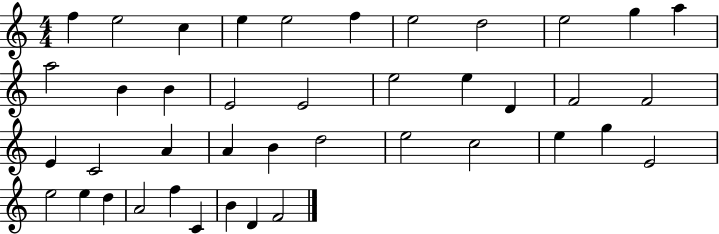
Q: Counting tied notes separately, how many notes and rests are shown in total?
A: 41